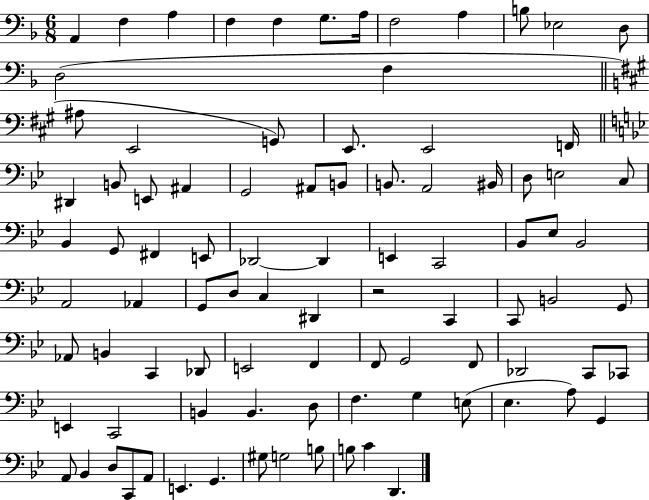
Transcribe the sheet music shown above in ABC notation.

X:1
T:
M:6/8
L:1/8
K:F clef=bass
A,,2 F,2 A,2 | F,2 F,2 G,3/2 A,/2 | F,4 A,2 | =B, _E,4 D, |
(D,4 F,2 ||
K:A clef=bass
^A, E,,4 =G,,) | E,,3/2 E,,4 =F,,/2 ||
K:Bb clef=bass
^D,,2 =B,, =E,, ^A,,2 | G,,4 ^A,, =B,, | =B,,3/2 A,,4 ^B,,/2 | D, =E,4 C, |
B,,2 G,, ^F,,2 =E,, | _D,,4- _D,,2 | =E,,2 C,,4 | B,, E, B,,4 |
A,,4 _A,,2 | G,, D, C,2 ^D,,2 | z4 C,,2 | C,, =B,,4 G,, |
_A,, =B,,2 C,,2 _D,, | =E,,4 F,,2 | F,, G,,4 F,, | _D,,4 C,, _C,, |
=E,,2 C,,4 | =B,,2 =B,,3 D, | F,3 G,2 (=E, | E,3 A,) G,,2 |
A,, B,,2 D, C,, A,, | =E,,3 G,,3 | ^G, =G,4 =B, | =B, C2 D,,3 |]